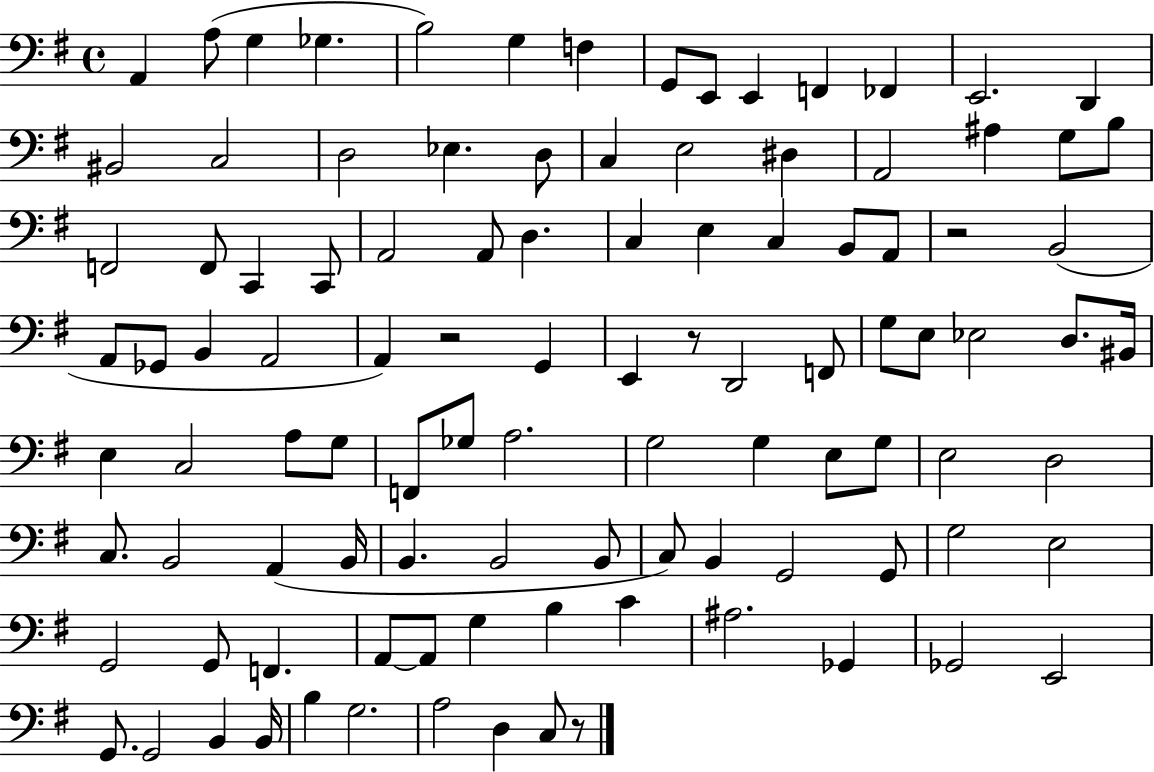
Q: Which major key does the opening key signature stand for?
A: G major